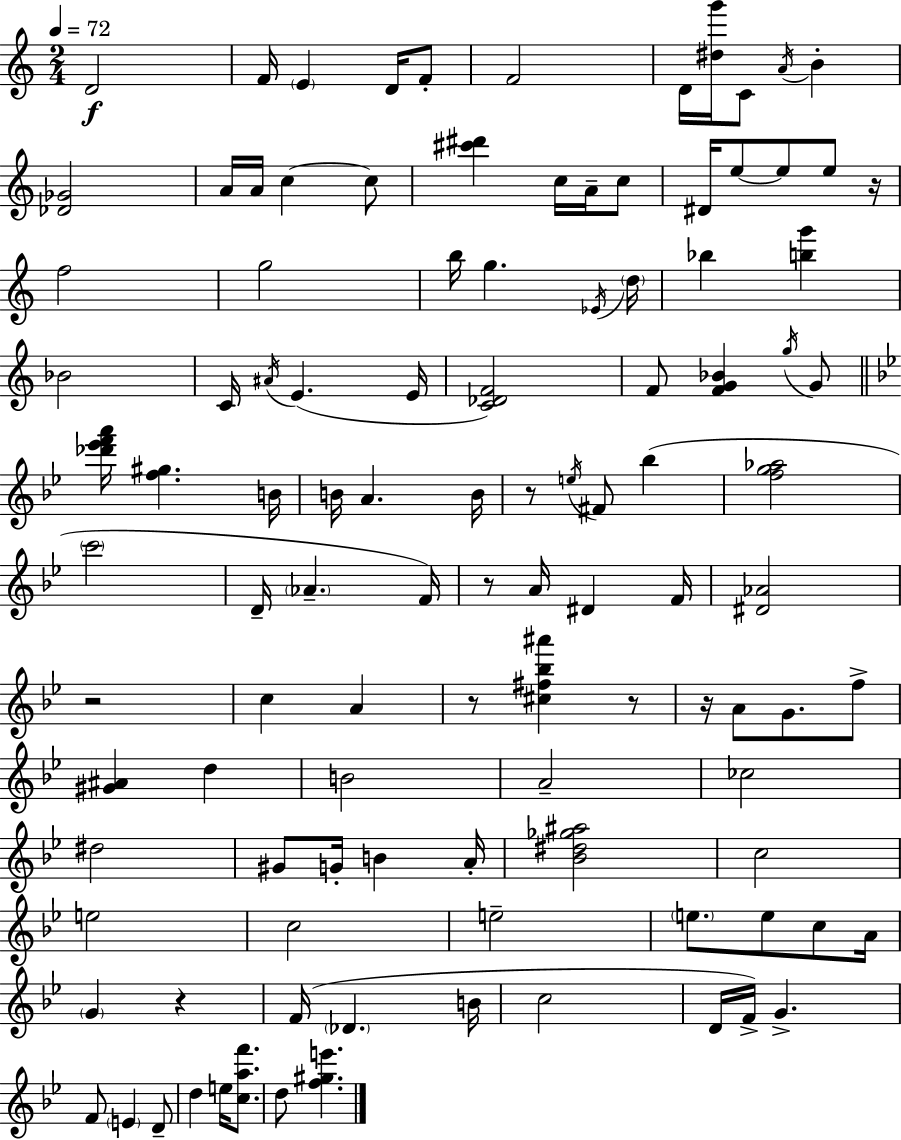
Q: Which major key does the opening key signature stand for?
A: C major